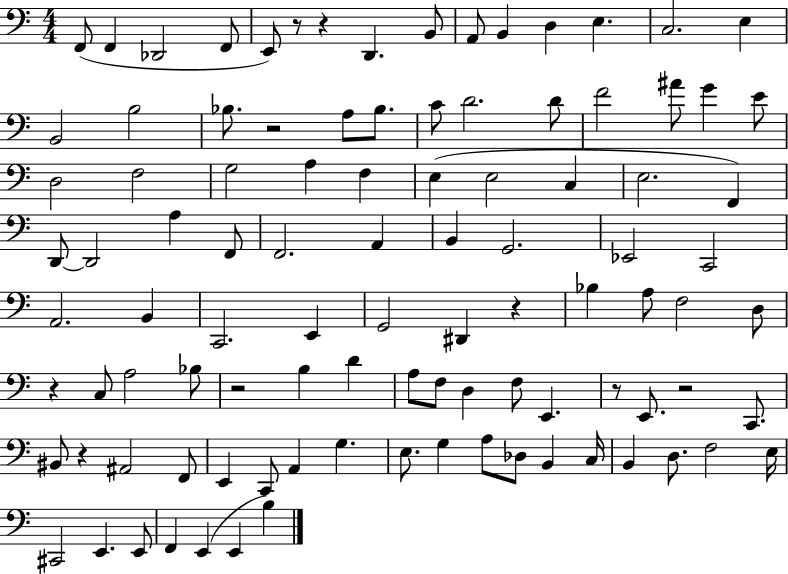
F2/e F2/q Db2/h F2/e E2/e R/e R/q D2/q. B2/e A2/e B2/q D3/q E3/q. C3/h. E3/q B2/h B3/h Bb3/e. R/h A3/e Bb3/e. C4/e D4/h. D4/e F4/h A#4/e G4/q E4/e D3/h F3/h G3/h A3/q F3/q E3/q E3/h C3/q E3/h. F2/q D2/e D2/h A3/q F2/e F2/h. A2/q B2/q G2/h. Eb2/h C2/h A2/h. B2/q C2/h. E2/q G2/h D#2/q R/q Bb3/q A3/e F3/h D3/e R/q C3/e A3/h Bb3/e R/h B3/q D4/q A3/e F3/e D3/q F3/e E2/q. R/e E2/e. R/h C2/e. B#2/e R/q A#2/h F2/e E2/q C2/e A2/q G3/q. E3/e. G3/q A3/e Db3/e B2/q C3/s B2/q D3/e. F3/h E3/s C#2/h E2/q. E2/e F2/q E2/q E2/q B3/q